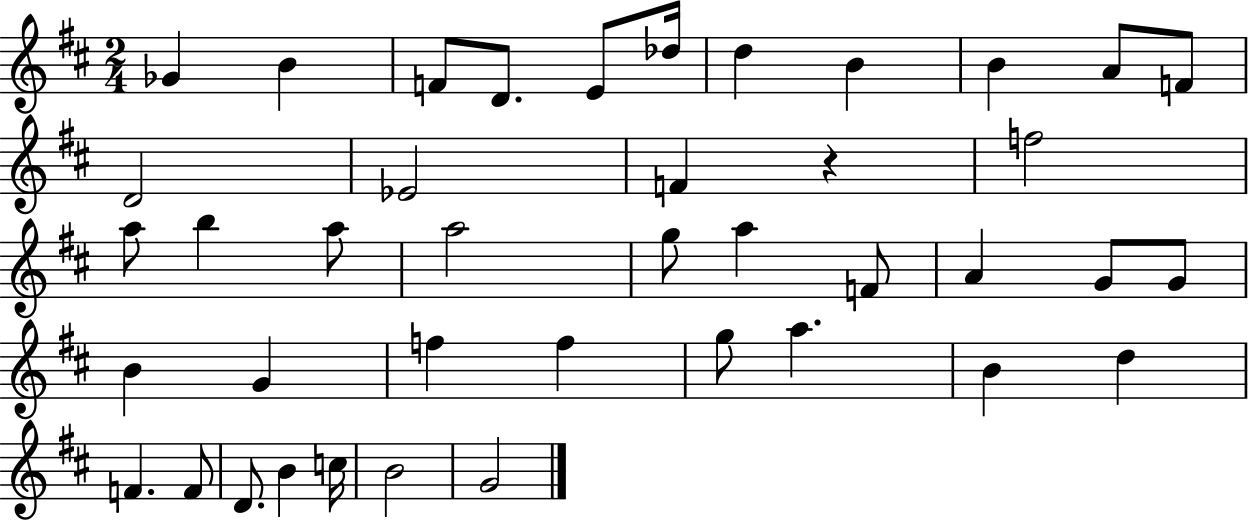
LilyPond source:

{
  \clef treble
  \numericTimeSignature
  \time 2/4
  \key d \major
  ges'4 b'4 | f'8 d'8. e'8 des''16 | d''4 b'4 | b'4 a'8 f'8 | \break d'2 | ees'2 | f'4 r4 | f''2 | \break a''8 b''4 a''8 | a''2 | g''8 a''4 f'8 | a'4 g'8 g'8 | \break b'4 g'4 | f''4 f''4 | g''8 a''4. | b'4 d''4 | \break f'4. f'8 | d'8. b'4 c''16 | b'2 | g'2 | \break \bar "|."
}